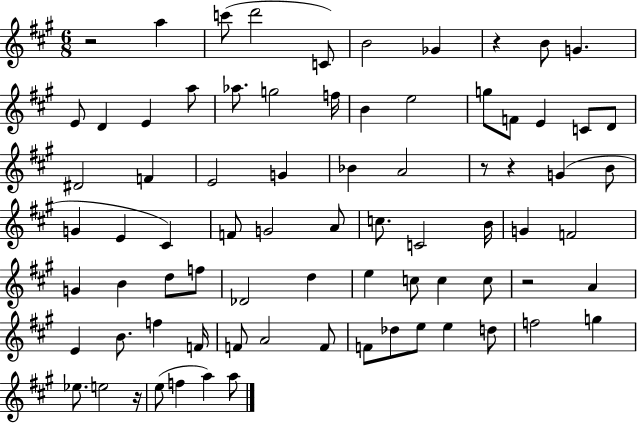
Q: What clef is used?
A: treble